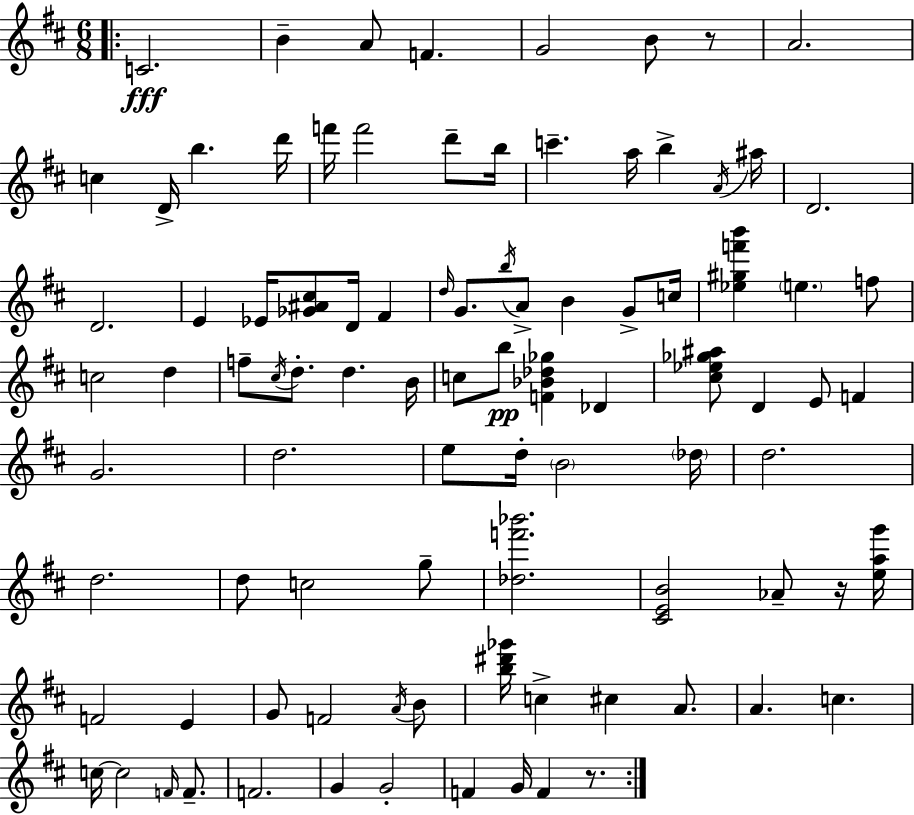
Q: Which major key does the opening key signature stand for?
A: D major